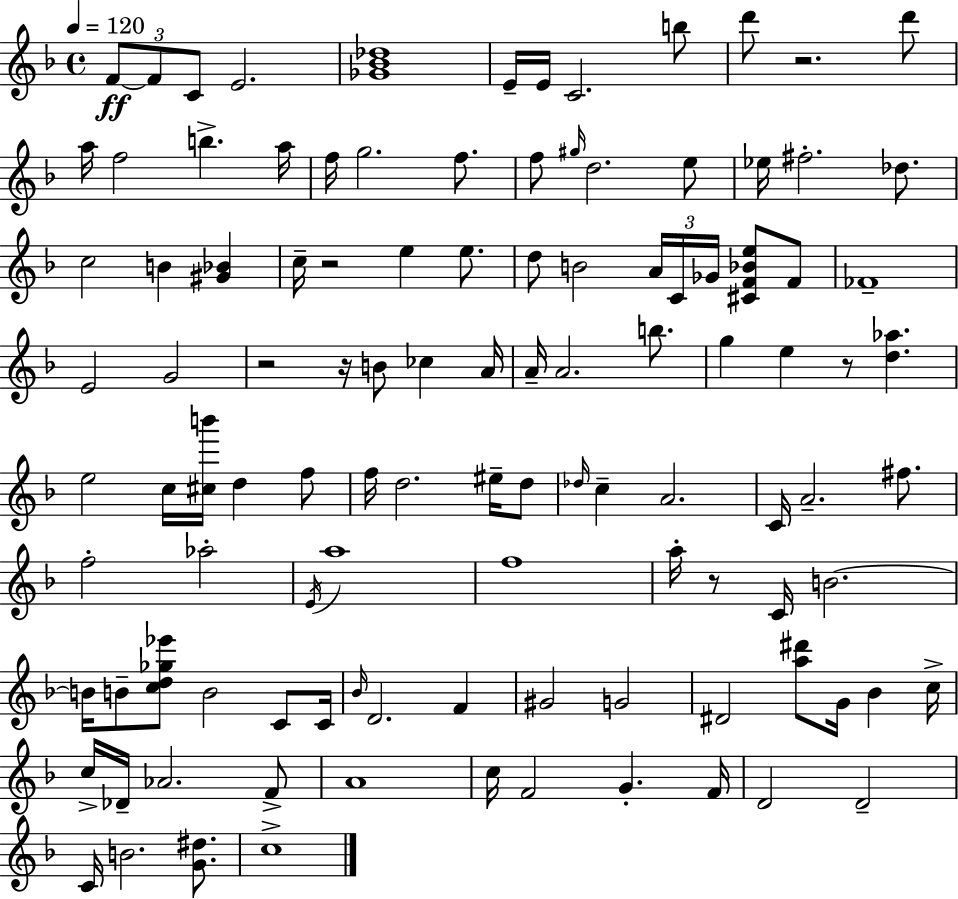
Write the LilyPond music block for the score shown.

{
  \clef treble
  \time 4/4
  \defaultTimeSignature
  \key f \major
  \tempo 4 = 120
  \tuplet 3/2 { f'8~\ff f'8 c'8 } e'2. | <ges' bes' des''>1 | e'16-- e'16 c'2. b''8 | d'''8 r2. d'''8 | \break a''16 f''2 b''4.-> a''16 | f''16 g''2. f''8. | f''8 \grace { gis''16 } d''2. e''8 | ees''16 fis''2.-. des''8. | \break c''2 b'4 <gis' bes'>4 | c''16-- r2 e''4 e''8. | d''8 b'2 \tuplet 3/2 { a'16 c'16 ges'16 } <cis' f' bes' e''>8 f'8 | fes'1-- | \break e'2 g'2 | r2 r16 b'8 ces''4 a'16 | a'16-- a'2. b''8. | g''4 e''4 r8 <d'' aes''>4. | \break e''2 c''16 <cis'' b'''>16 d''4 f''8 | f''16 d''2. eis''16-- d''8 | \grace { des''16 } c''4-- a'2. | c'16 a'2.-- fis''8. | \break f''2-. aes''2-. | \acciaccatura { e'16 } a''1 | f''1 | a''16-. r8 c'16 b'2.~ | \break b'16 b'8-- <c'' d'' ges'' ees'''>8 b'2 c'8 c'16 | \grace { bes'16 } d'2. f'4 | gis'2 g'2 | dis'2 <a'' dis'''>8 g'16 bes'4 c''16-> | \break c''16-> des'16-- aes'2. f'8-> | a'1 | c''16 f'2 g'4.-. f'16 | d'2 d'2-- | \break c'16 b'2. <g' dis''>8. | c''1-> | \bar "|."
}